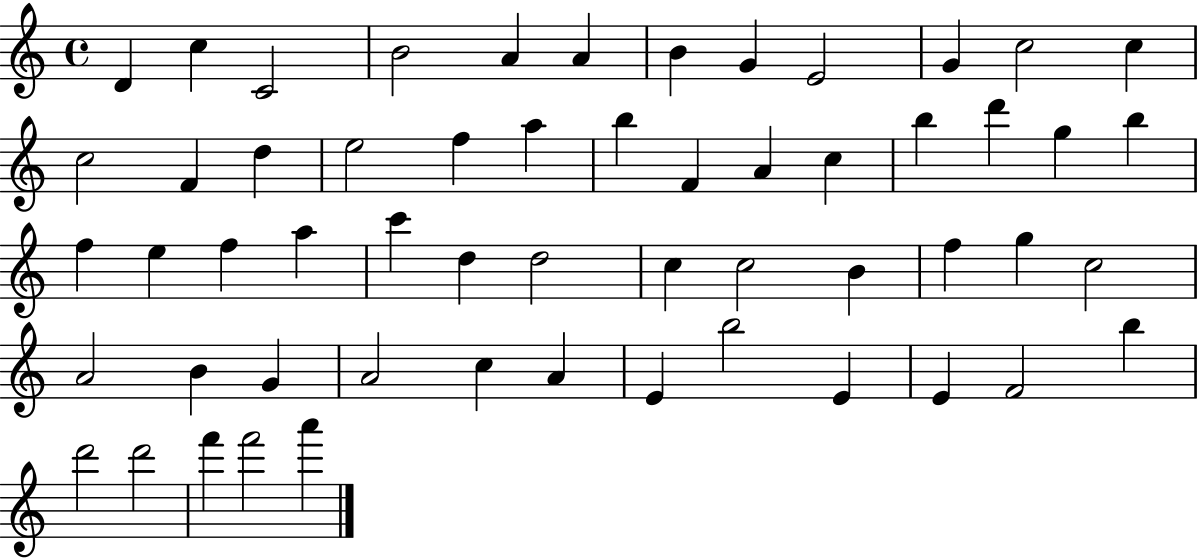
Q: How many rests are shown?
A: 0